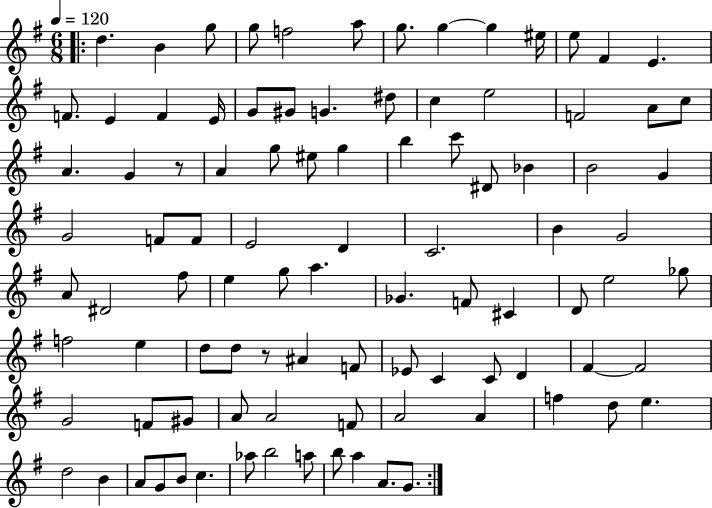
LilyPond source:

{
  \clef treble
  \numericTimeSignature
  \time 6/8
  \key g \major
  \tempo 4 = 120
  \repeat volta 2 { \bar ".|:" d''4. b'4 g''8 | g''8 f''2 a''8 | g''8. g''4~ g''4 eis''16 | e''8 fis'4 e'4. | \break f'8. e'4 f'4 e'16 | g'8 gis'8 g'4. dis''8 | c''4 e''2 | f'2 a'8 c''8 | \break a'4. g'4 r8 | a'4 g''8 eis''8 g''4 | b''4 c'''8 dis'8 bes'4 | b'2 g'4 | \break g'2 f'8 f'8 | e'2 d'4 | c'2. | b'4 g'2 | \break a'8 dis'2 fis''8 | e''4 g''8 a''4. | ges'4. f'8 cis'4 | d'8 e''2 ges''8 | \break f''2 e''4 | d''8 d''8 r8 ais'4 f'8 | ees'8 c'4 c'8 d'4 | fis'4~ fis'2 | \break g'2 f'8 gis'8 | a'8 a'2 f'8 | a'2 a'4 | f''4 d''8 e''4. | \break d''2 b'4 | a'8 g'8 b'8 c''4. | aes''8 b''2 a''8 | b''8 a''4 a'8. g'8. | \break }
}